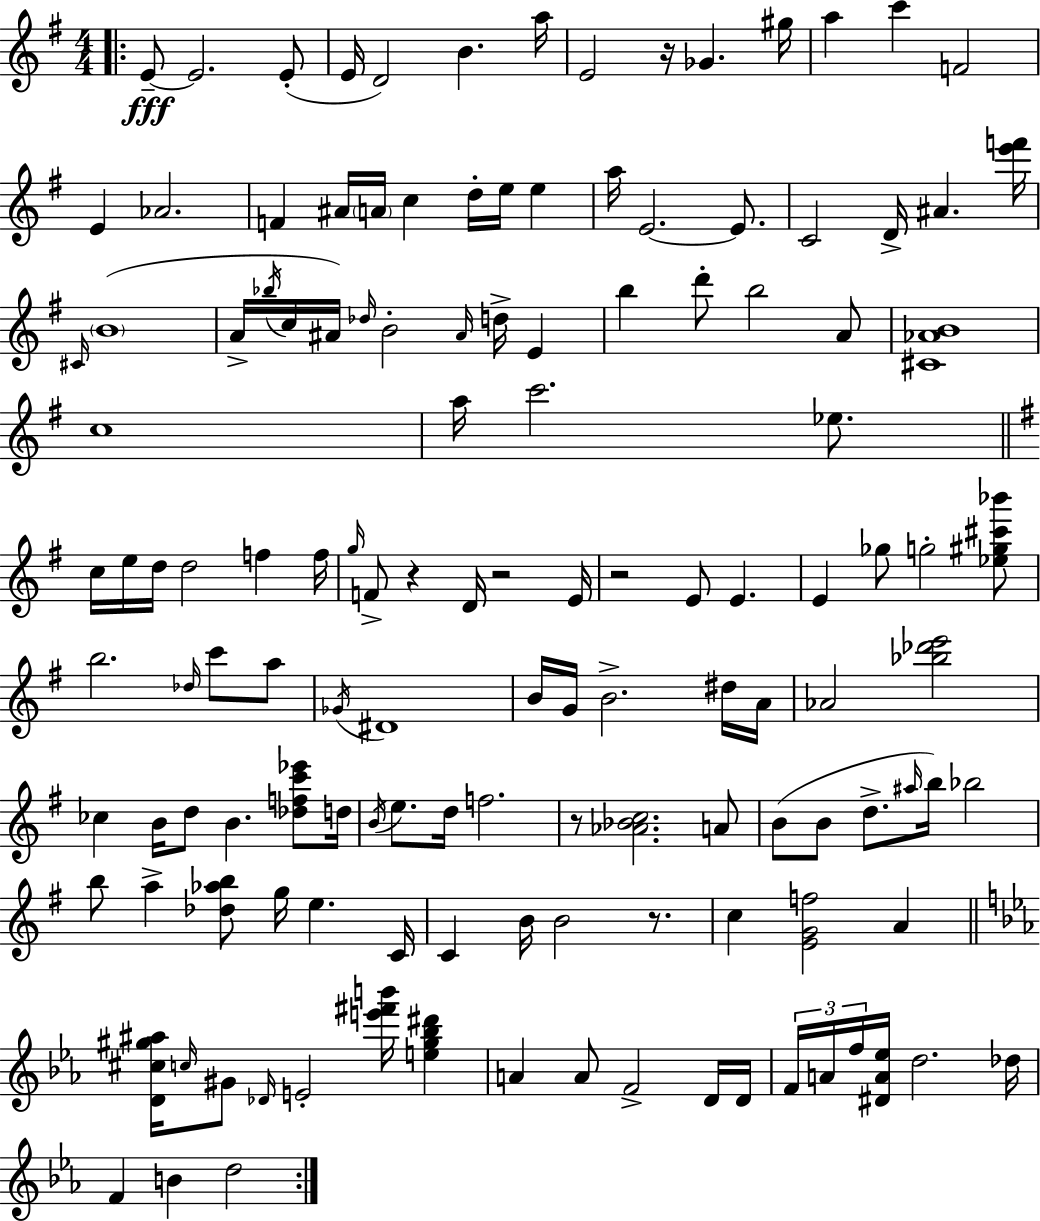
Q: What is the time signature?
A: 4/4